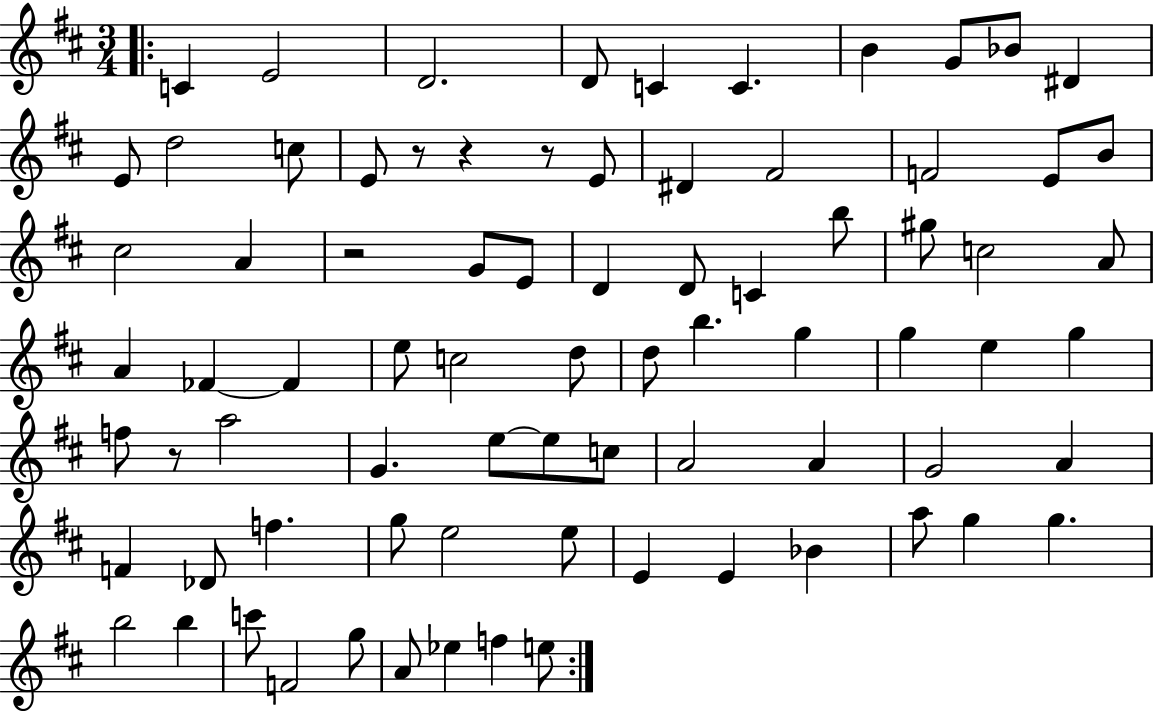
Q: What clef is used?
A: treble